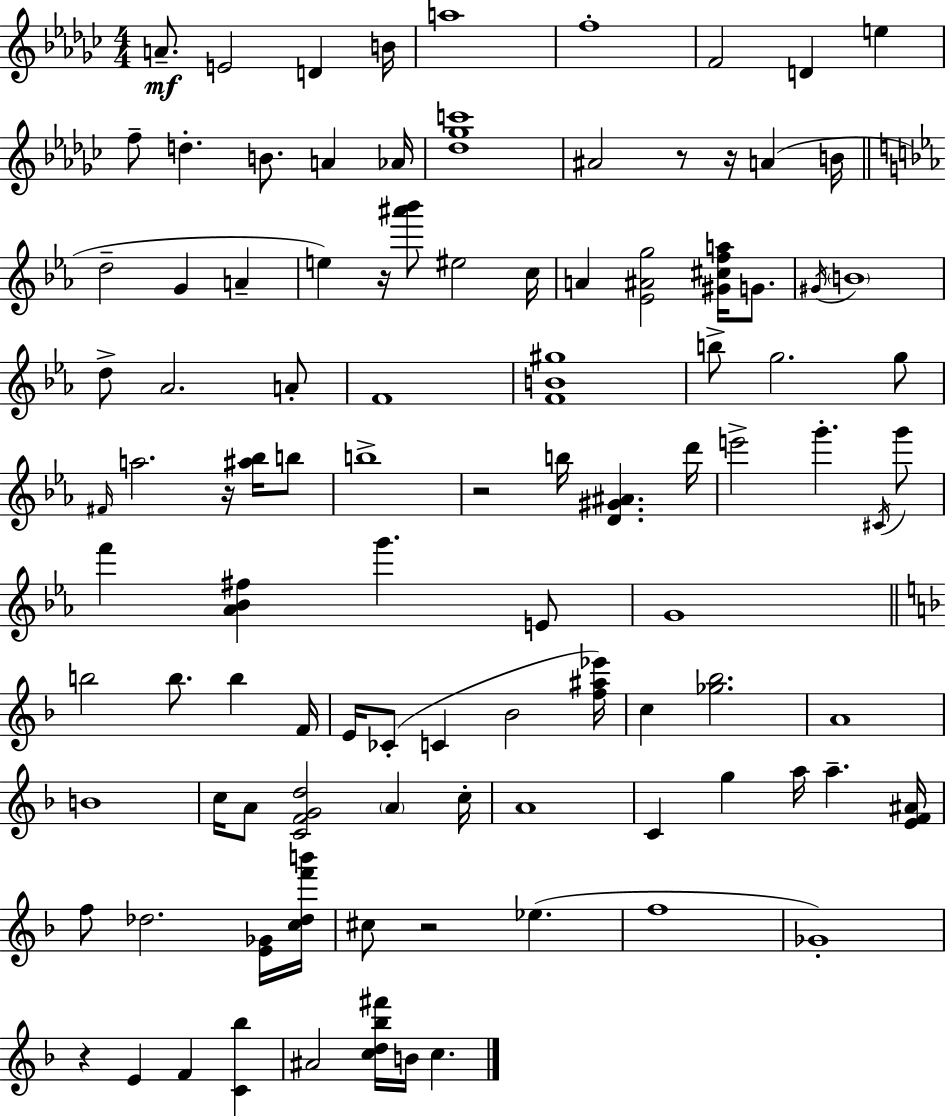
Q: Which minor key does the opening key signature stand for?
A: Eb minor